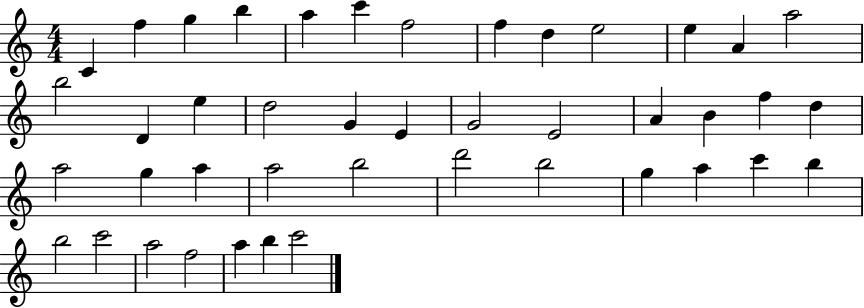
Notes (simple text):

C4/q F5/q G5/q B5/q A5/q C6/q F5/h F5/q D5/q E5/h E5/q A4/q A5/h B5/h D4/q E5/q D5/h G4/q E4/q G4/h E4/h A4/q B4/q F5/q D5/q A5/h G5/q A5/q A5/h B5/h D6/h B5/h G5/q A5/q C6/q B5/q B5/h C6/h A5/h F5/h A5/q B5/q C6/h